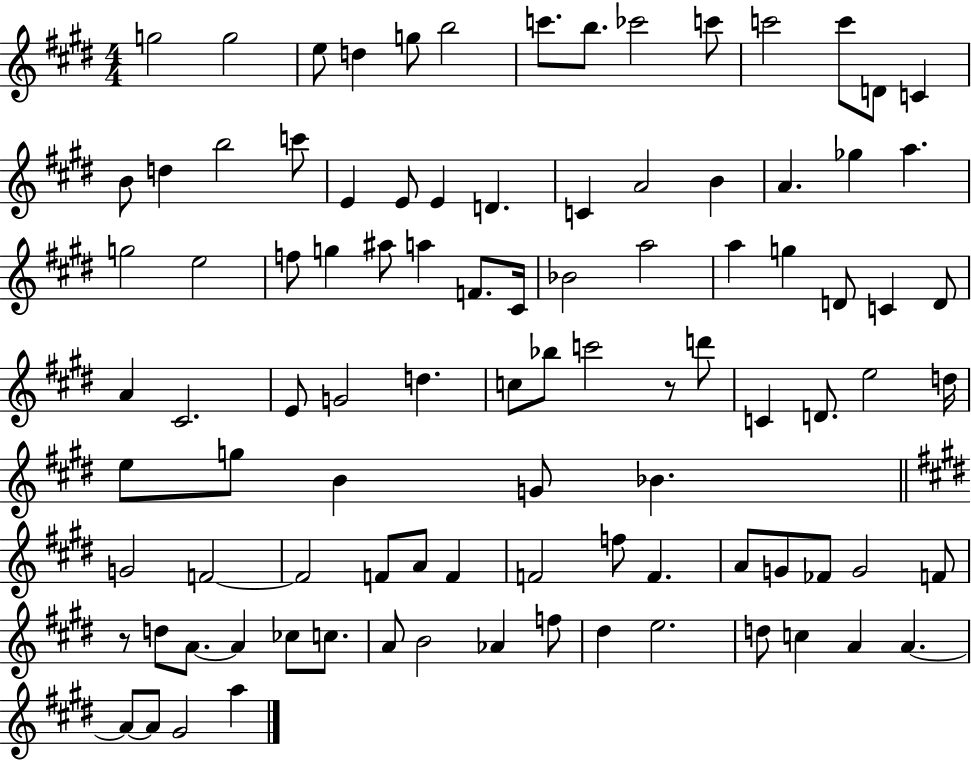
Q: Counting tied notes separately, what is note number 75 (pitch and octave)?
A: F4